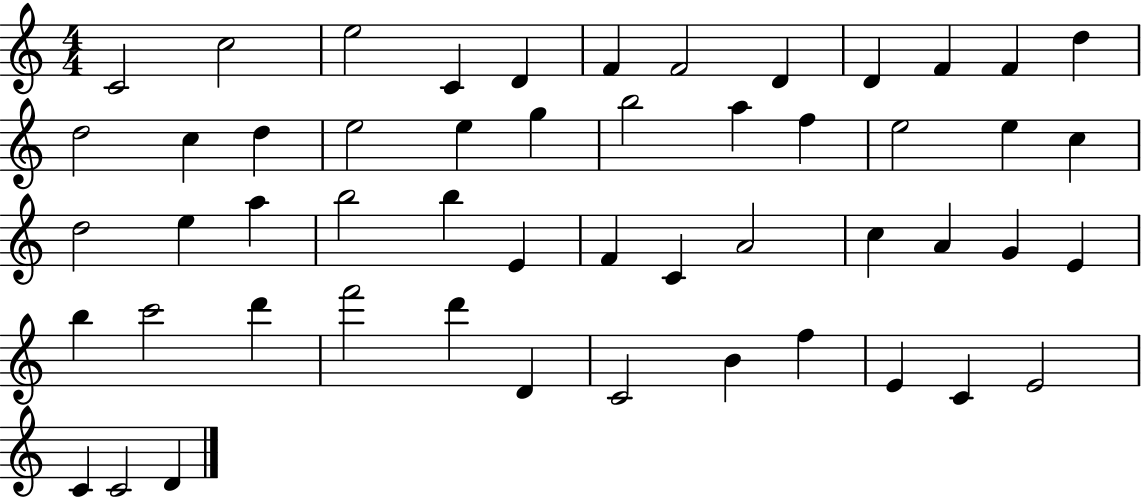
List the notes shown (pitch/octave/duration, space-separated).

C4/h C5/h E5/h C4/q D4/q F4/q F4/h D4/q D4/q F4/q F4/q D5/q D5/h C5/q D5/q E5/h E5/q G5/q B5/h A5/q F5/q E5/h E5/q C5/q D5/h E5/q A5/q B5/h B5/q E4/q F4/q C4/q A4/h C5/q A4/q G4/q E4/q B5/q C6/h D6/q F6/h D6/q D4/q C4/h B4/q F5/q E4/q C4/q E4/h C4/q C4/h D4/q